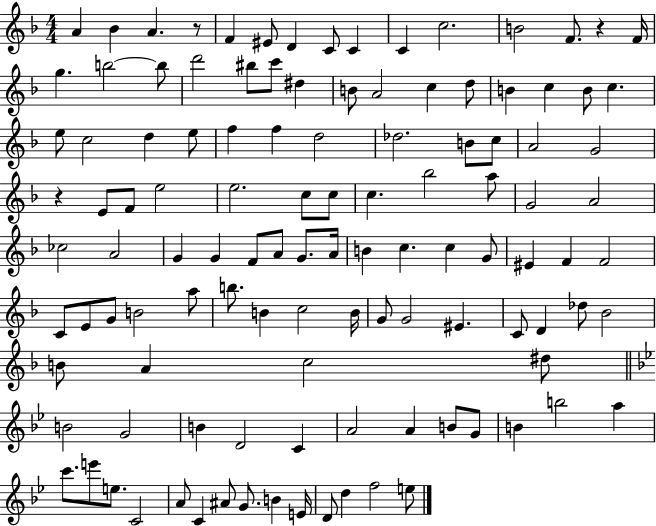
{
  \clef treble
  \numericTimeSignature
  \time 4/4
  \key f \major
  a'4 bes'4 a'4. r8 | f'4 eis'8 d'4 c'8 c'4 | c'4 c''2. | b'2 f'8. r4 f'16 | \break g''4. b''2~ b''8 | d'''2 bis''8 c'''8 dis''4 | b'8 a'2 c''4 d''8 | b'4 c''4 b'8 c''4. | \break e''8 c''2 d''4 e''8 | f''4 f''4 d''2 | des''2. b'8 c''8 | a'2 g'2 | \break r4 e'8 f'8 e''2 | e''2. c''8 c''8 | c''4. bes''2 a''8 | g'2 a'2 | \break ces''2 a'2 | g'4 g'4 f'8 a'8 g'8. a'16 | b'4 c''4. c''4 g'8 | eis'4 f'4 f'2 | \break c'8 e'8 g'8 b'2 a''8 | b''8. b'4 c''2 b'16 | g'8 g'2 eis'4. | c'8 d'4 des''8 bes'2 | \break b'8 a'4 c''2 dis''8 | \bar "||" \break \key g \minor b'2 g'2 | b'4 d'2 c'4 | a'2 a'4 b'8 g'8 | b'4 b''2 a''4 | \break c'''8. e'''8 e''8. c'2 | a'8 c'4 ais'8 g'8. b'4 e'16 | d'8 d''4 f''2 e''8 | \bar "|."
}